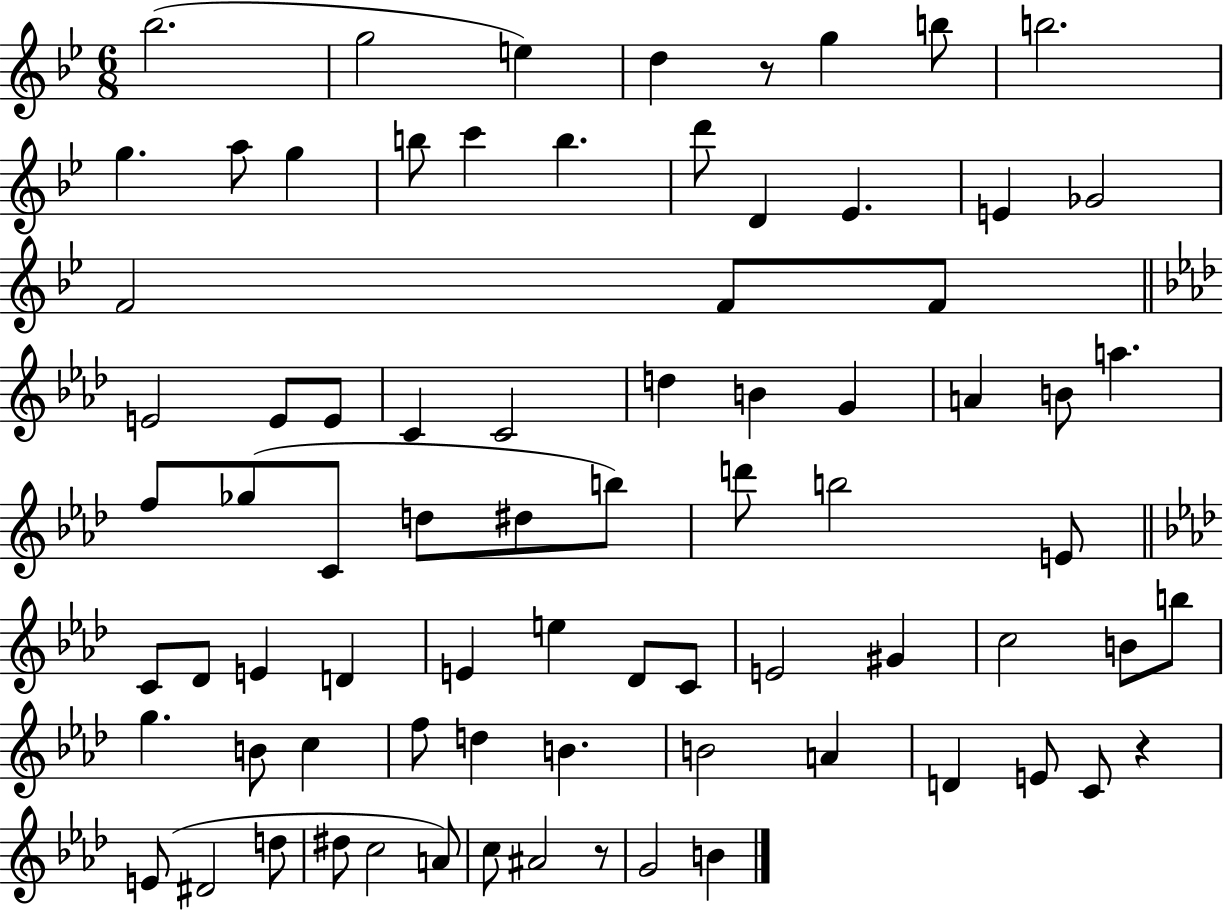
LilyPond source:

{
  \clef treble
  \numericTimeSignature
  \time 6/8
  \key bes \major
  bes''2.( | g''2 e''4) | d''4 r8 g''4 b''8 | b''2. | \break g''4. a''8 g''4 | b''8 c'''4 b''4. | d'''8 d'4 ees'4. | e'4 ges'2 | \break f'2 f'8 f'8 | \bar "||" \break \key aes \major e'2 e'8 e'8 | c'4 c'2 | d''4 b'4 g'4 | a'4 b'8 a''4. | \break f''8 ges''8( c'8 d''8 dis''8 b''8) | d'''8 b''2 e'8 | \bar "||" \break \key f \minor c'8 des'8 e'4 d'4 | e'4 e''4 des'8 c'8 | e'2 gis'4 | c''2 b'8 b''8 | \break g''4. b'8 c''4 | f''8 d''4 b'4. | b'2 a'4 | d'4 e'8 c'8 r4 | \break e'8( dis'2 d''8 | dis''8 c''2 a'8) | c''8 ais'2 r8 | g'2 b'4 | \break \bar "|."
}